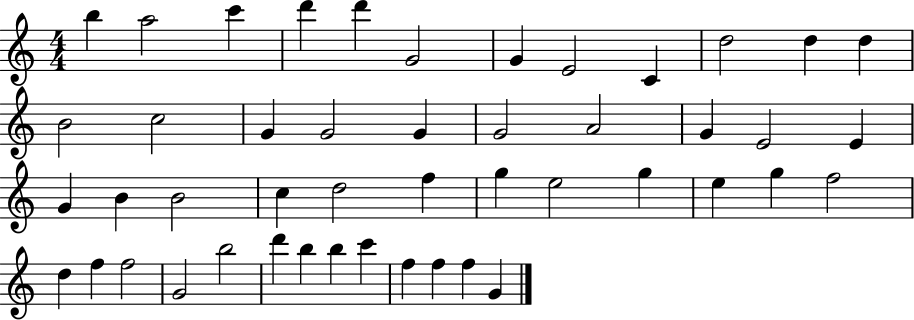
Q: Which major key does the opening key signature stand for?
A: C major